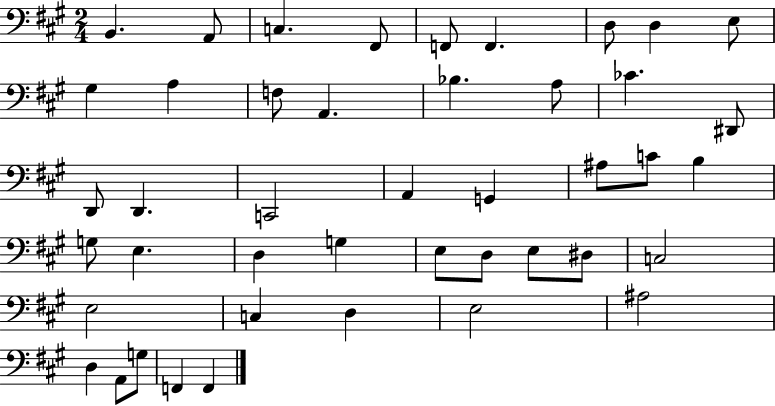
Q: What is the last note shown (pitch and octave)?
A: F2